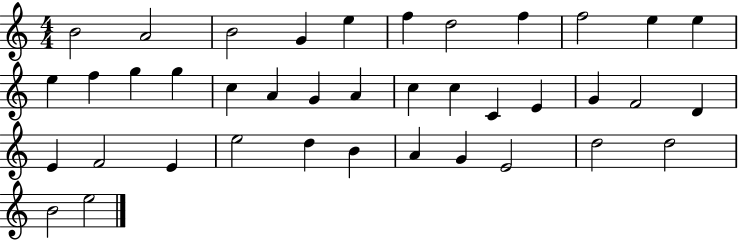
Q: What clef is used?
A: treble